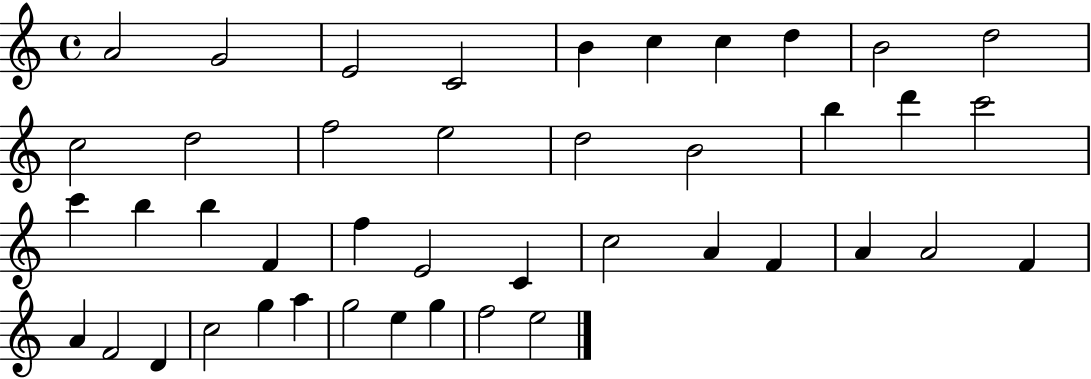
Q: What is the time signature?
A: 4/4